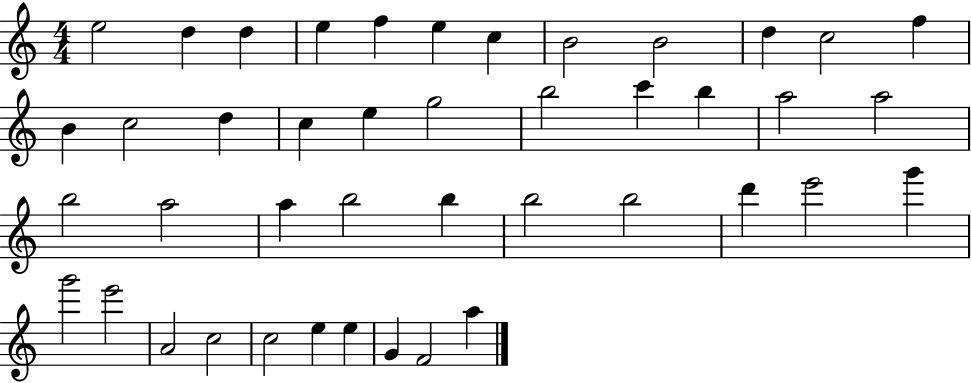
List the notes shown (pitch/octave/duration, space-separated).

E5/h D5/q D5/q E5/q F5/q E5/q C5/q B4/h B4/h D5/q C5/h F5/q B4/q C5/h D5/q C5/q E5/q G5/h B5/h C6/q B5/q A5/h A5/h B5/h A5/h A5/q B5/h B5/q B5/h B5/h D6/q E6/h G6/q G6/h E6/h A4/h C5/h C5/h E5/q E5/q G4/q F4/h A5/q